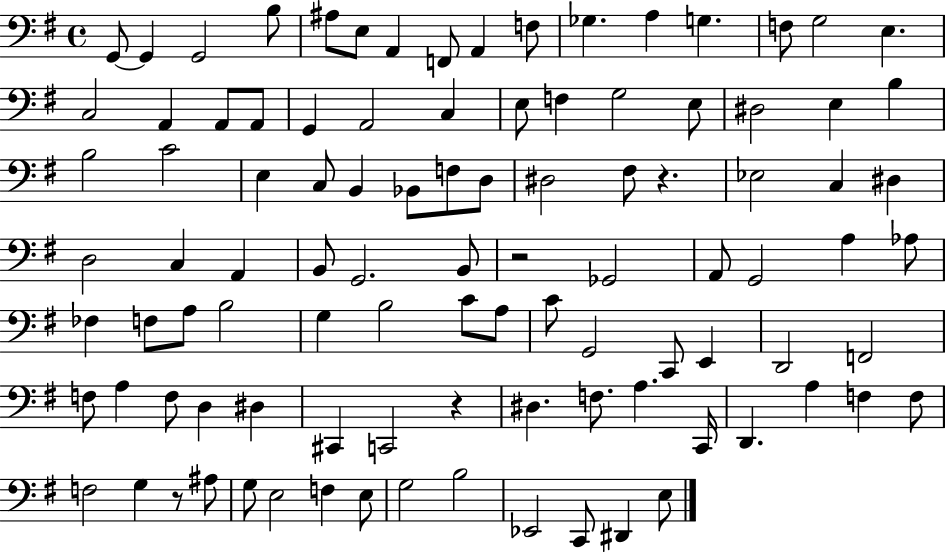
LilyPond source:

{
  \clef bass
  \time 4/4
  \defaultTimeSignature
  \key g \major
  g,8~ g,4 g,2 b8 | ais8 e8 a,4 f,8 a,4 f8 | ges4. a4 g4. | f8 g2 e4. | \break c2 a,4 a,8 a,8 | g,4 a,2 c4 | e8 f4 g2 e8 | dis2 e4 b4 | \break b2 c'2 | e4 c8 b,4 bes,8 f8 d8 | dis2 fis8 r4. | ees2 c4 dis4 | \break d2 c4 a,4 | b,8 g,2. b,8 | r2 ges,2 | a,8 g,2 a4 aes8 | \break fes4 f8 a8 b2 | g4 b2 c'8 a8 | c'8 g,2 c,8 e,4 | d,2 f,2 | \break f8 a4 f8 d4 dis4 | cis,4 c,2 r4 | dis4. f8. a4. c,16 | d,4. a4 f4 f8 | \break f2 g4 r8 ais8 | g8 e2 f4 e8 | g2 b2 | ees,2 c,8 dis,4 e8 | \break \bar "|."
}